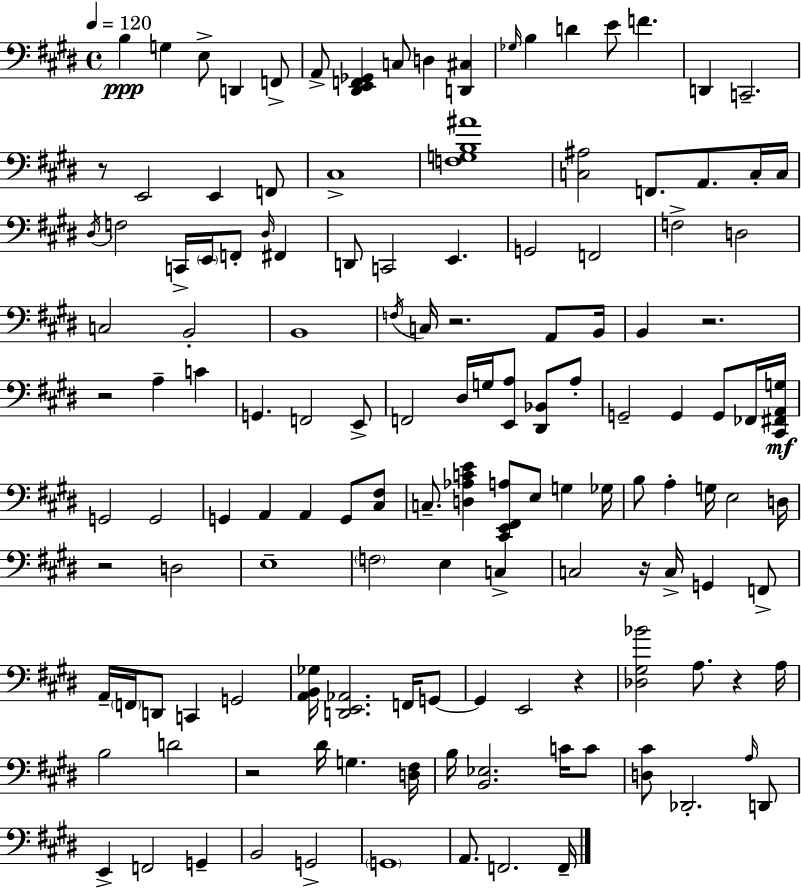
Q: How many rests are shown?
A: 9